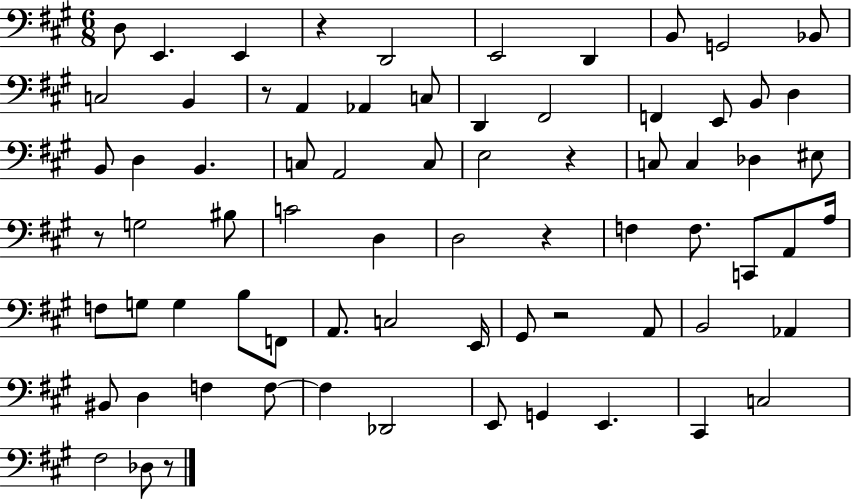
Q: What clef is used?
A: bass